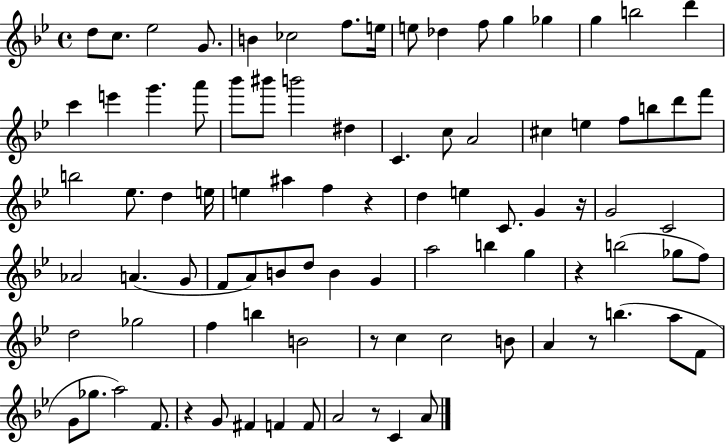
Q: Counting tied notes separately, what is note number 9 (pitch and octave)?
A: E5